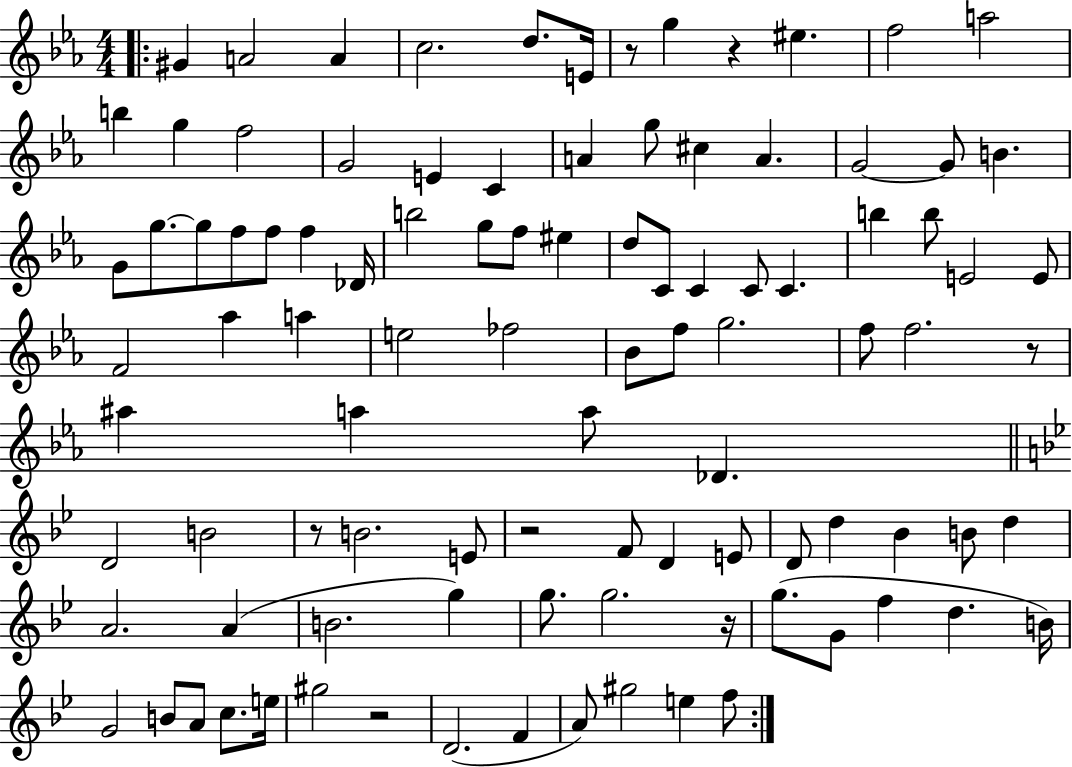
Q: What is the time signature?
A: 4/4